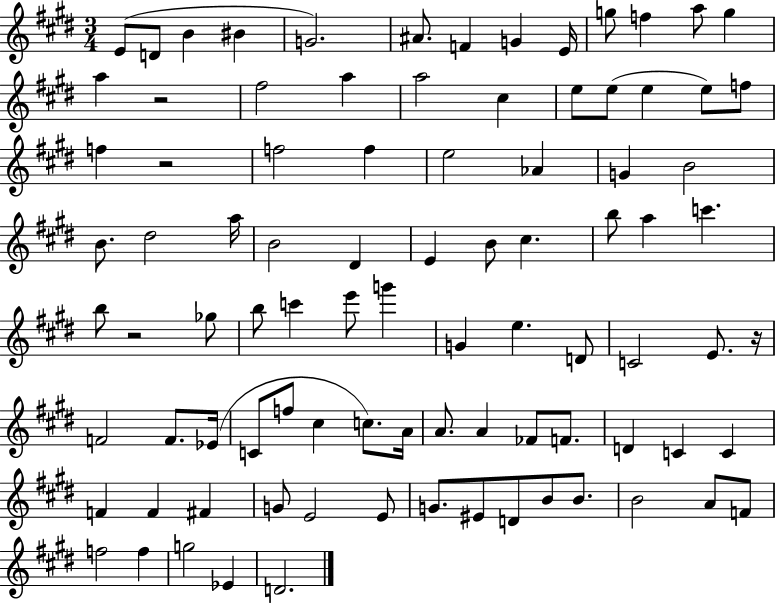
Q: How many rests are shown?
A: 4